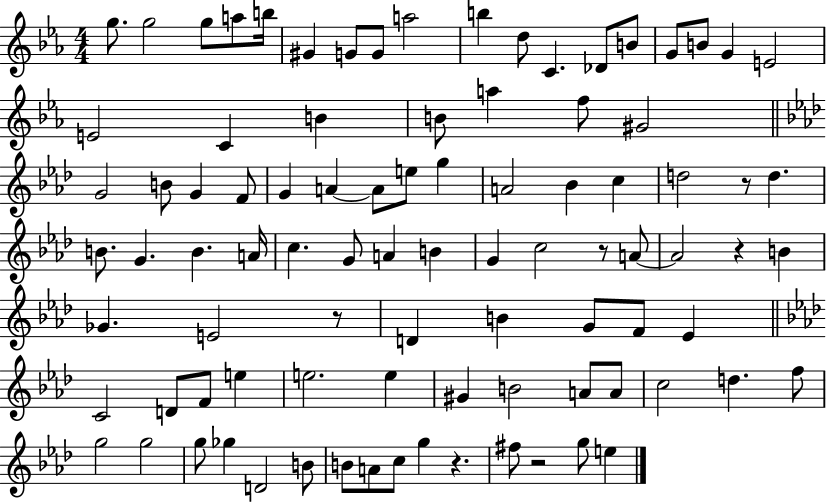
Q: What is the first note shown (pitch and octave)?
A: G5